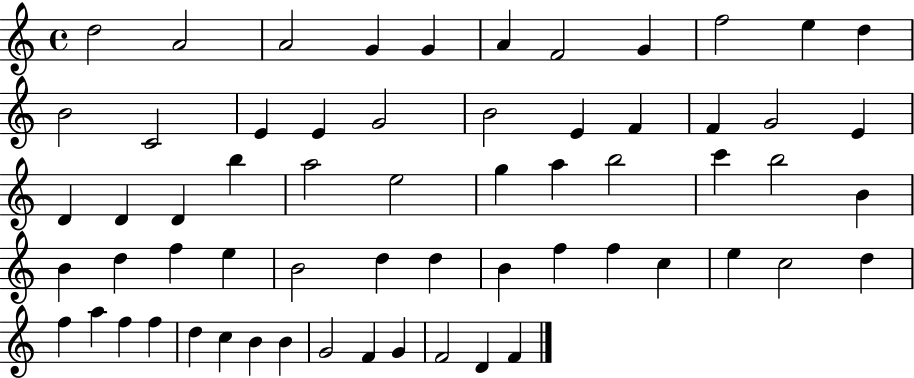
{
  \clef treble
  \time 4/4
  \defaultTimeSignature
  \key c \major
  d''2 a'2 | a'2 g'4 g'4 | a'4 f'2 g'4 | f''2 e''4 d''4 | \break b'2 c'2 | e'4 e'4 g'2 | b'2 e'4 f'4 | f'4 g'2 e'4 | \break d'4 d'4 d'4 b''4 | a''2 e''2 | g''4 a''4 b''2 | c'''4 b''2 b'4 | \break b'4 d''4 f''4 e''4 | b'2 d''4 d''4 | b'4 f''4 f''4 c''4 | e''4 c''2 d''4 | \break f''4 a''4 f''4 f''4 | d''4 c''4 b'4 b'4 | g'2 f'4 g'4 | f'2 d'4 f'4 | \break \bar "|."
}